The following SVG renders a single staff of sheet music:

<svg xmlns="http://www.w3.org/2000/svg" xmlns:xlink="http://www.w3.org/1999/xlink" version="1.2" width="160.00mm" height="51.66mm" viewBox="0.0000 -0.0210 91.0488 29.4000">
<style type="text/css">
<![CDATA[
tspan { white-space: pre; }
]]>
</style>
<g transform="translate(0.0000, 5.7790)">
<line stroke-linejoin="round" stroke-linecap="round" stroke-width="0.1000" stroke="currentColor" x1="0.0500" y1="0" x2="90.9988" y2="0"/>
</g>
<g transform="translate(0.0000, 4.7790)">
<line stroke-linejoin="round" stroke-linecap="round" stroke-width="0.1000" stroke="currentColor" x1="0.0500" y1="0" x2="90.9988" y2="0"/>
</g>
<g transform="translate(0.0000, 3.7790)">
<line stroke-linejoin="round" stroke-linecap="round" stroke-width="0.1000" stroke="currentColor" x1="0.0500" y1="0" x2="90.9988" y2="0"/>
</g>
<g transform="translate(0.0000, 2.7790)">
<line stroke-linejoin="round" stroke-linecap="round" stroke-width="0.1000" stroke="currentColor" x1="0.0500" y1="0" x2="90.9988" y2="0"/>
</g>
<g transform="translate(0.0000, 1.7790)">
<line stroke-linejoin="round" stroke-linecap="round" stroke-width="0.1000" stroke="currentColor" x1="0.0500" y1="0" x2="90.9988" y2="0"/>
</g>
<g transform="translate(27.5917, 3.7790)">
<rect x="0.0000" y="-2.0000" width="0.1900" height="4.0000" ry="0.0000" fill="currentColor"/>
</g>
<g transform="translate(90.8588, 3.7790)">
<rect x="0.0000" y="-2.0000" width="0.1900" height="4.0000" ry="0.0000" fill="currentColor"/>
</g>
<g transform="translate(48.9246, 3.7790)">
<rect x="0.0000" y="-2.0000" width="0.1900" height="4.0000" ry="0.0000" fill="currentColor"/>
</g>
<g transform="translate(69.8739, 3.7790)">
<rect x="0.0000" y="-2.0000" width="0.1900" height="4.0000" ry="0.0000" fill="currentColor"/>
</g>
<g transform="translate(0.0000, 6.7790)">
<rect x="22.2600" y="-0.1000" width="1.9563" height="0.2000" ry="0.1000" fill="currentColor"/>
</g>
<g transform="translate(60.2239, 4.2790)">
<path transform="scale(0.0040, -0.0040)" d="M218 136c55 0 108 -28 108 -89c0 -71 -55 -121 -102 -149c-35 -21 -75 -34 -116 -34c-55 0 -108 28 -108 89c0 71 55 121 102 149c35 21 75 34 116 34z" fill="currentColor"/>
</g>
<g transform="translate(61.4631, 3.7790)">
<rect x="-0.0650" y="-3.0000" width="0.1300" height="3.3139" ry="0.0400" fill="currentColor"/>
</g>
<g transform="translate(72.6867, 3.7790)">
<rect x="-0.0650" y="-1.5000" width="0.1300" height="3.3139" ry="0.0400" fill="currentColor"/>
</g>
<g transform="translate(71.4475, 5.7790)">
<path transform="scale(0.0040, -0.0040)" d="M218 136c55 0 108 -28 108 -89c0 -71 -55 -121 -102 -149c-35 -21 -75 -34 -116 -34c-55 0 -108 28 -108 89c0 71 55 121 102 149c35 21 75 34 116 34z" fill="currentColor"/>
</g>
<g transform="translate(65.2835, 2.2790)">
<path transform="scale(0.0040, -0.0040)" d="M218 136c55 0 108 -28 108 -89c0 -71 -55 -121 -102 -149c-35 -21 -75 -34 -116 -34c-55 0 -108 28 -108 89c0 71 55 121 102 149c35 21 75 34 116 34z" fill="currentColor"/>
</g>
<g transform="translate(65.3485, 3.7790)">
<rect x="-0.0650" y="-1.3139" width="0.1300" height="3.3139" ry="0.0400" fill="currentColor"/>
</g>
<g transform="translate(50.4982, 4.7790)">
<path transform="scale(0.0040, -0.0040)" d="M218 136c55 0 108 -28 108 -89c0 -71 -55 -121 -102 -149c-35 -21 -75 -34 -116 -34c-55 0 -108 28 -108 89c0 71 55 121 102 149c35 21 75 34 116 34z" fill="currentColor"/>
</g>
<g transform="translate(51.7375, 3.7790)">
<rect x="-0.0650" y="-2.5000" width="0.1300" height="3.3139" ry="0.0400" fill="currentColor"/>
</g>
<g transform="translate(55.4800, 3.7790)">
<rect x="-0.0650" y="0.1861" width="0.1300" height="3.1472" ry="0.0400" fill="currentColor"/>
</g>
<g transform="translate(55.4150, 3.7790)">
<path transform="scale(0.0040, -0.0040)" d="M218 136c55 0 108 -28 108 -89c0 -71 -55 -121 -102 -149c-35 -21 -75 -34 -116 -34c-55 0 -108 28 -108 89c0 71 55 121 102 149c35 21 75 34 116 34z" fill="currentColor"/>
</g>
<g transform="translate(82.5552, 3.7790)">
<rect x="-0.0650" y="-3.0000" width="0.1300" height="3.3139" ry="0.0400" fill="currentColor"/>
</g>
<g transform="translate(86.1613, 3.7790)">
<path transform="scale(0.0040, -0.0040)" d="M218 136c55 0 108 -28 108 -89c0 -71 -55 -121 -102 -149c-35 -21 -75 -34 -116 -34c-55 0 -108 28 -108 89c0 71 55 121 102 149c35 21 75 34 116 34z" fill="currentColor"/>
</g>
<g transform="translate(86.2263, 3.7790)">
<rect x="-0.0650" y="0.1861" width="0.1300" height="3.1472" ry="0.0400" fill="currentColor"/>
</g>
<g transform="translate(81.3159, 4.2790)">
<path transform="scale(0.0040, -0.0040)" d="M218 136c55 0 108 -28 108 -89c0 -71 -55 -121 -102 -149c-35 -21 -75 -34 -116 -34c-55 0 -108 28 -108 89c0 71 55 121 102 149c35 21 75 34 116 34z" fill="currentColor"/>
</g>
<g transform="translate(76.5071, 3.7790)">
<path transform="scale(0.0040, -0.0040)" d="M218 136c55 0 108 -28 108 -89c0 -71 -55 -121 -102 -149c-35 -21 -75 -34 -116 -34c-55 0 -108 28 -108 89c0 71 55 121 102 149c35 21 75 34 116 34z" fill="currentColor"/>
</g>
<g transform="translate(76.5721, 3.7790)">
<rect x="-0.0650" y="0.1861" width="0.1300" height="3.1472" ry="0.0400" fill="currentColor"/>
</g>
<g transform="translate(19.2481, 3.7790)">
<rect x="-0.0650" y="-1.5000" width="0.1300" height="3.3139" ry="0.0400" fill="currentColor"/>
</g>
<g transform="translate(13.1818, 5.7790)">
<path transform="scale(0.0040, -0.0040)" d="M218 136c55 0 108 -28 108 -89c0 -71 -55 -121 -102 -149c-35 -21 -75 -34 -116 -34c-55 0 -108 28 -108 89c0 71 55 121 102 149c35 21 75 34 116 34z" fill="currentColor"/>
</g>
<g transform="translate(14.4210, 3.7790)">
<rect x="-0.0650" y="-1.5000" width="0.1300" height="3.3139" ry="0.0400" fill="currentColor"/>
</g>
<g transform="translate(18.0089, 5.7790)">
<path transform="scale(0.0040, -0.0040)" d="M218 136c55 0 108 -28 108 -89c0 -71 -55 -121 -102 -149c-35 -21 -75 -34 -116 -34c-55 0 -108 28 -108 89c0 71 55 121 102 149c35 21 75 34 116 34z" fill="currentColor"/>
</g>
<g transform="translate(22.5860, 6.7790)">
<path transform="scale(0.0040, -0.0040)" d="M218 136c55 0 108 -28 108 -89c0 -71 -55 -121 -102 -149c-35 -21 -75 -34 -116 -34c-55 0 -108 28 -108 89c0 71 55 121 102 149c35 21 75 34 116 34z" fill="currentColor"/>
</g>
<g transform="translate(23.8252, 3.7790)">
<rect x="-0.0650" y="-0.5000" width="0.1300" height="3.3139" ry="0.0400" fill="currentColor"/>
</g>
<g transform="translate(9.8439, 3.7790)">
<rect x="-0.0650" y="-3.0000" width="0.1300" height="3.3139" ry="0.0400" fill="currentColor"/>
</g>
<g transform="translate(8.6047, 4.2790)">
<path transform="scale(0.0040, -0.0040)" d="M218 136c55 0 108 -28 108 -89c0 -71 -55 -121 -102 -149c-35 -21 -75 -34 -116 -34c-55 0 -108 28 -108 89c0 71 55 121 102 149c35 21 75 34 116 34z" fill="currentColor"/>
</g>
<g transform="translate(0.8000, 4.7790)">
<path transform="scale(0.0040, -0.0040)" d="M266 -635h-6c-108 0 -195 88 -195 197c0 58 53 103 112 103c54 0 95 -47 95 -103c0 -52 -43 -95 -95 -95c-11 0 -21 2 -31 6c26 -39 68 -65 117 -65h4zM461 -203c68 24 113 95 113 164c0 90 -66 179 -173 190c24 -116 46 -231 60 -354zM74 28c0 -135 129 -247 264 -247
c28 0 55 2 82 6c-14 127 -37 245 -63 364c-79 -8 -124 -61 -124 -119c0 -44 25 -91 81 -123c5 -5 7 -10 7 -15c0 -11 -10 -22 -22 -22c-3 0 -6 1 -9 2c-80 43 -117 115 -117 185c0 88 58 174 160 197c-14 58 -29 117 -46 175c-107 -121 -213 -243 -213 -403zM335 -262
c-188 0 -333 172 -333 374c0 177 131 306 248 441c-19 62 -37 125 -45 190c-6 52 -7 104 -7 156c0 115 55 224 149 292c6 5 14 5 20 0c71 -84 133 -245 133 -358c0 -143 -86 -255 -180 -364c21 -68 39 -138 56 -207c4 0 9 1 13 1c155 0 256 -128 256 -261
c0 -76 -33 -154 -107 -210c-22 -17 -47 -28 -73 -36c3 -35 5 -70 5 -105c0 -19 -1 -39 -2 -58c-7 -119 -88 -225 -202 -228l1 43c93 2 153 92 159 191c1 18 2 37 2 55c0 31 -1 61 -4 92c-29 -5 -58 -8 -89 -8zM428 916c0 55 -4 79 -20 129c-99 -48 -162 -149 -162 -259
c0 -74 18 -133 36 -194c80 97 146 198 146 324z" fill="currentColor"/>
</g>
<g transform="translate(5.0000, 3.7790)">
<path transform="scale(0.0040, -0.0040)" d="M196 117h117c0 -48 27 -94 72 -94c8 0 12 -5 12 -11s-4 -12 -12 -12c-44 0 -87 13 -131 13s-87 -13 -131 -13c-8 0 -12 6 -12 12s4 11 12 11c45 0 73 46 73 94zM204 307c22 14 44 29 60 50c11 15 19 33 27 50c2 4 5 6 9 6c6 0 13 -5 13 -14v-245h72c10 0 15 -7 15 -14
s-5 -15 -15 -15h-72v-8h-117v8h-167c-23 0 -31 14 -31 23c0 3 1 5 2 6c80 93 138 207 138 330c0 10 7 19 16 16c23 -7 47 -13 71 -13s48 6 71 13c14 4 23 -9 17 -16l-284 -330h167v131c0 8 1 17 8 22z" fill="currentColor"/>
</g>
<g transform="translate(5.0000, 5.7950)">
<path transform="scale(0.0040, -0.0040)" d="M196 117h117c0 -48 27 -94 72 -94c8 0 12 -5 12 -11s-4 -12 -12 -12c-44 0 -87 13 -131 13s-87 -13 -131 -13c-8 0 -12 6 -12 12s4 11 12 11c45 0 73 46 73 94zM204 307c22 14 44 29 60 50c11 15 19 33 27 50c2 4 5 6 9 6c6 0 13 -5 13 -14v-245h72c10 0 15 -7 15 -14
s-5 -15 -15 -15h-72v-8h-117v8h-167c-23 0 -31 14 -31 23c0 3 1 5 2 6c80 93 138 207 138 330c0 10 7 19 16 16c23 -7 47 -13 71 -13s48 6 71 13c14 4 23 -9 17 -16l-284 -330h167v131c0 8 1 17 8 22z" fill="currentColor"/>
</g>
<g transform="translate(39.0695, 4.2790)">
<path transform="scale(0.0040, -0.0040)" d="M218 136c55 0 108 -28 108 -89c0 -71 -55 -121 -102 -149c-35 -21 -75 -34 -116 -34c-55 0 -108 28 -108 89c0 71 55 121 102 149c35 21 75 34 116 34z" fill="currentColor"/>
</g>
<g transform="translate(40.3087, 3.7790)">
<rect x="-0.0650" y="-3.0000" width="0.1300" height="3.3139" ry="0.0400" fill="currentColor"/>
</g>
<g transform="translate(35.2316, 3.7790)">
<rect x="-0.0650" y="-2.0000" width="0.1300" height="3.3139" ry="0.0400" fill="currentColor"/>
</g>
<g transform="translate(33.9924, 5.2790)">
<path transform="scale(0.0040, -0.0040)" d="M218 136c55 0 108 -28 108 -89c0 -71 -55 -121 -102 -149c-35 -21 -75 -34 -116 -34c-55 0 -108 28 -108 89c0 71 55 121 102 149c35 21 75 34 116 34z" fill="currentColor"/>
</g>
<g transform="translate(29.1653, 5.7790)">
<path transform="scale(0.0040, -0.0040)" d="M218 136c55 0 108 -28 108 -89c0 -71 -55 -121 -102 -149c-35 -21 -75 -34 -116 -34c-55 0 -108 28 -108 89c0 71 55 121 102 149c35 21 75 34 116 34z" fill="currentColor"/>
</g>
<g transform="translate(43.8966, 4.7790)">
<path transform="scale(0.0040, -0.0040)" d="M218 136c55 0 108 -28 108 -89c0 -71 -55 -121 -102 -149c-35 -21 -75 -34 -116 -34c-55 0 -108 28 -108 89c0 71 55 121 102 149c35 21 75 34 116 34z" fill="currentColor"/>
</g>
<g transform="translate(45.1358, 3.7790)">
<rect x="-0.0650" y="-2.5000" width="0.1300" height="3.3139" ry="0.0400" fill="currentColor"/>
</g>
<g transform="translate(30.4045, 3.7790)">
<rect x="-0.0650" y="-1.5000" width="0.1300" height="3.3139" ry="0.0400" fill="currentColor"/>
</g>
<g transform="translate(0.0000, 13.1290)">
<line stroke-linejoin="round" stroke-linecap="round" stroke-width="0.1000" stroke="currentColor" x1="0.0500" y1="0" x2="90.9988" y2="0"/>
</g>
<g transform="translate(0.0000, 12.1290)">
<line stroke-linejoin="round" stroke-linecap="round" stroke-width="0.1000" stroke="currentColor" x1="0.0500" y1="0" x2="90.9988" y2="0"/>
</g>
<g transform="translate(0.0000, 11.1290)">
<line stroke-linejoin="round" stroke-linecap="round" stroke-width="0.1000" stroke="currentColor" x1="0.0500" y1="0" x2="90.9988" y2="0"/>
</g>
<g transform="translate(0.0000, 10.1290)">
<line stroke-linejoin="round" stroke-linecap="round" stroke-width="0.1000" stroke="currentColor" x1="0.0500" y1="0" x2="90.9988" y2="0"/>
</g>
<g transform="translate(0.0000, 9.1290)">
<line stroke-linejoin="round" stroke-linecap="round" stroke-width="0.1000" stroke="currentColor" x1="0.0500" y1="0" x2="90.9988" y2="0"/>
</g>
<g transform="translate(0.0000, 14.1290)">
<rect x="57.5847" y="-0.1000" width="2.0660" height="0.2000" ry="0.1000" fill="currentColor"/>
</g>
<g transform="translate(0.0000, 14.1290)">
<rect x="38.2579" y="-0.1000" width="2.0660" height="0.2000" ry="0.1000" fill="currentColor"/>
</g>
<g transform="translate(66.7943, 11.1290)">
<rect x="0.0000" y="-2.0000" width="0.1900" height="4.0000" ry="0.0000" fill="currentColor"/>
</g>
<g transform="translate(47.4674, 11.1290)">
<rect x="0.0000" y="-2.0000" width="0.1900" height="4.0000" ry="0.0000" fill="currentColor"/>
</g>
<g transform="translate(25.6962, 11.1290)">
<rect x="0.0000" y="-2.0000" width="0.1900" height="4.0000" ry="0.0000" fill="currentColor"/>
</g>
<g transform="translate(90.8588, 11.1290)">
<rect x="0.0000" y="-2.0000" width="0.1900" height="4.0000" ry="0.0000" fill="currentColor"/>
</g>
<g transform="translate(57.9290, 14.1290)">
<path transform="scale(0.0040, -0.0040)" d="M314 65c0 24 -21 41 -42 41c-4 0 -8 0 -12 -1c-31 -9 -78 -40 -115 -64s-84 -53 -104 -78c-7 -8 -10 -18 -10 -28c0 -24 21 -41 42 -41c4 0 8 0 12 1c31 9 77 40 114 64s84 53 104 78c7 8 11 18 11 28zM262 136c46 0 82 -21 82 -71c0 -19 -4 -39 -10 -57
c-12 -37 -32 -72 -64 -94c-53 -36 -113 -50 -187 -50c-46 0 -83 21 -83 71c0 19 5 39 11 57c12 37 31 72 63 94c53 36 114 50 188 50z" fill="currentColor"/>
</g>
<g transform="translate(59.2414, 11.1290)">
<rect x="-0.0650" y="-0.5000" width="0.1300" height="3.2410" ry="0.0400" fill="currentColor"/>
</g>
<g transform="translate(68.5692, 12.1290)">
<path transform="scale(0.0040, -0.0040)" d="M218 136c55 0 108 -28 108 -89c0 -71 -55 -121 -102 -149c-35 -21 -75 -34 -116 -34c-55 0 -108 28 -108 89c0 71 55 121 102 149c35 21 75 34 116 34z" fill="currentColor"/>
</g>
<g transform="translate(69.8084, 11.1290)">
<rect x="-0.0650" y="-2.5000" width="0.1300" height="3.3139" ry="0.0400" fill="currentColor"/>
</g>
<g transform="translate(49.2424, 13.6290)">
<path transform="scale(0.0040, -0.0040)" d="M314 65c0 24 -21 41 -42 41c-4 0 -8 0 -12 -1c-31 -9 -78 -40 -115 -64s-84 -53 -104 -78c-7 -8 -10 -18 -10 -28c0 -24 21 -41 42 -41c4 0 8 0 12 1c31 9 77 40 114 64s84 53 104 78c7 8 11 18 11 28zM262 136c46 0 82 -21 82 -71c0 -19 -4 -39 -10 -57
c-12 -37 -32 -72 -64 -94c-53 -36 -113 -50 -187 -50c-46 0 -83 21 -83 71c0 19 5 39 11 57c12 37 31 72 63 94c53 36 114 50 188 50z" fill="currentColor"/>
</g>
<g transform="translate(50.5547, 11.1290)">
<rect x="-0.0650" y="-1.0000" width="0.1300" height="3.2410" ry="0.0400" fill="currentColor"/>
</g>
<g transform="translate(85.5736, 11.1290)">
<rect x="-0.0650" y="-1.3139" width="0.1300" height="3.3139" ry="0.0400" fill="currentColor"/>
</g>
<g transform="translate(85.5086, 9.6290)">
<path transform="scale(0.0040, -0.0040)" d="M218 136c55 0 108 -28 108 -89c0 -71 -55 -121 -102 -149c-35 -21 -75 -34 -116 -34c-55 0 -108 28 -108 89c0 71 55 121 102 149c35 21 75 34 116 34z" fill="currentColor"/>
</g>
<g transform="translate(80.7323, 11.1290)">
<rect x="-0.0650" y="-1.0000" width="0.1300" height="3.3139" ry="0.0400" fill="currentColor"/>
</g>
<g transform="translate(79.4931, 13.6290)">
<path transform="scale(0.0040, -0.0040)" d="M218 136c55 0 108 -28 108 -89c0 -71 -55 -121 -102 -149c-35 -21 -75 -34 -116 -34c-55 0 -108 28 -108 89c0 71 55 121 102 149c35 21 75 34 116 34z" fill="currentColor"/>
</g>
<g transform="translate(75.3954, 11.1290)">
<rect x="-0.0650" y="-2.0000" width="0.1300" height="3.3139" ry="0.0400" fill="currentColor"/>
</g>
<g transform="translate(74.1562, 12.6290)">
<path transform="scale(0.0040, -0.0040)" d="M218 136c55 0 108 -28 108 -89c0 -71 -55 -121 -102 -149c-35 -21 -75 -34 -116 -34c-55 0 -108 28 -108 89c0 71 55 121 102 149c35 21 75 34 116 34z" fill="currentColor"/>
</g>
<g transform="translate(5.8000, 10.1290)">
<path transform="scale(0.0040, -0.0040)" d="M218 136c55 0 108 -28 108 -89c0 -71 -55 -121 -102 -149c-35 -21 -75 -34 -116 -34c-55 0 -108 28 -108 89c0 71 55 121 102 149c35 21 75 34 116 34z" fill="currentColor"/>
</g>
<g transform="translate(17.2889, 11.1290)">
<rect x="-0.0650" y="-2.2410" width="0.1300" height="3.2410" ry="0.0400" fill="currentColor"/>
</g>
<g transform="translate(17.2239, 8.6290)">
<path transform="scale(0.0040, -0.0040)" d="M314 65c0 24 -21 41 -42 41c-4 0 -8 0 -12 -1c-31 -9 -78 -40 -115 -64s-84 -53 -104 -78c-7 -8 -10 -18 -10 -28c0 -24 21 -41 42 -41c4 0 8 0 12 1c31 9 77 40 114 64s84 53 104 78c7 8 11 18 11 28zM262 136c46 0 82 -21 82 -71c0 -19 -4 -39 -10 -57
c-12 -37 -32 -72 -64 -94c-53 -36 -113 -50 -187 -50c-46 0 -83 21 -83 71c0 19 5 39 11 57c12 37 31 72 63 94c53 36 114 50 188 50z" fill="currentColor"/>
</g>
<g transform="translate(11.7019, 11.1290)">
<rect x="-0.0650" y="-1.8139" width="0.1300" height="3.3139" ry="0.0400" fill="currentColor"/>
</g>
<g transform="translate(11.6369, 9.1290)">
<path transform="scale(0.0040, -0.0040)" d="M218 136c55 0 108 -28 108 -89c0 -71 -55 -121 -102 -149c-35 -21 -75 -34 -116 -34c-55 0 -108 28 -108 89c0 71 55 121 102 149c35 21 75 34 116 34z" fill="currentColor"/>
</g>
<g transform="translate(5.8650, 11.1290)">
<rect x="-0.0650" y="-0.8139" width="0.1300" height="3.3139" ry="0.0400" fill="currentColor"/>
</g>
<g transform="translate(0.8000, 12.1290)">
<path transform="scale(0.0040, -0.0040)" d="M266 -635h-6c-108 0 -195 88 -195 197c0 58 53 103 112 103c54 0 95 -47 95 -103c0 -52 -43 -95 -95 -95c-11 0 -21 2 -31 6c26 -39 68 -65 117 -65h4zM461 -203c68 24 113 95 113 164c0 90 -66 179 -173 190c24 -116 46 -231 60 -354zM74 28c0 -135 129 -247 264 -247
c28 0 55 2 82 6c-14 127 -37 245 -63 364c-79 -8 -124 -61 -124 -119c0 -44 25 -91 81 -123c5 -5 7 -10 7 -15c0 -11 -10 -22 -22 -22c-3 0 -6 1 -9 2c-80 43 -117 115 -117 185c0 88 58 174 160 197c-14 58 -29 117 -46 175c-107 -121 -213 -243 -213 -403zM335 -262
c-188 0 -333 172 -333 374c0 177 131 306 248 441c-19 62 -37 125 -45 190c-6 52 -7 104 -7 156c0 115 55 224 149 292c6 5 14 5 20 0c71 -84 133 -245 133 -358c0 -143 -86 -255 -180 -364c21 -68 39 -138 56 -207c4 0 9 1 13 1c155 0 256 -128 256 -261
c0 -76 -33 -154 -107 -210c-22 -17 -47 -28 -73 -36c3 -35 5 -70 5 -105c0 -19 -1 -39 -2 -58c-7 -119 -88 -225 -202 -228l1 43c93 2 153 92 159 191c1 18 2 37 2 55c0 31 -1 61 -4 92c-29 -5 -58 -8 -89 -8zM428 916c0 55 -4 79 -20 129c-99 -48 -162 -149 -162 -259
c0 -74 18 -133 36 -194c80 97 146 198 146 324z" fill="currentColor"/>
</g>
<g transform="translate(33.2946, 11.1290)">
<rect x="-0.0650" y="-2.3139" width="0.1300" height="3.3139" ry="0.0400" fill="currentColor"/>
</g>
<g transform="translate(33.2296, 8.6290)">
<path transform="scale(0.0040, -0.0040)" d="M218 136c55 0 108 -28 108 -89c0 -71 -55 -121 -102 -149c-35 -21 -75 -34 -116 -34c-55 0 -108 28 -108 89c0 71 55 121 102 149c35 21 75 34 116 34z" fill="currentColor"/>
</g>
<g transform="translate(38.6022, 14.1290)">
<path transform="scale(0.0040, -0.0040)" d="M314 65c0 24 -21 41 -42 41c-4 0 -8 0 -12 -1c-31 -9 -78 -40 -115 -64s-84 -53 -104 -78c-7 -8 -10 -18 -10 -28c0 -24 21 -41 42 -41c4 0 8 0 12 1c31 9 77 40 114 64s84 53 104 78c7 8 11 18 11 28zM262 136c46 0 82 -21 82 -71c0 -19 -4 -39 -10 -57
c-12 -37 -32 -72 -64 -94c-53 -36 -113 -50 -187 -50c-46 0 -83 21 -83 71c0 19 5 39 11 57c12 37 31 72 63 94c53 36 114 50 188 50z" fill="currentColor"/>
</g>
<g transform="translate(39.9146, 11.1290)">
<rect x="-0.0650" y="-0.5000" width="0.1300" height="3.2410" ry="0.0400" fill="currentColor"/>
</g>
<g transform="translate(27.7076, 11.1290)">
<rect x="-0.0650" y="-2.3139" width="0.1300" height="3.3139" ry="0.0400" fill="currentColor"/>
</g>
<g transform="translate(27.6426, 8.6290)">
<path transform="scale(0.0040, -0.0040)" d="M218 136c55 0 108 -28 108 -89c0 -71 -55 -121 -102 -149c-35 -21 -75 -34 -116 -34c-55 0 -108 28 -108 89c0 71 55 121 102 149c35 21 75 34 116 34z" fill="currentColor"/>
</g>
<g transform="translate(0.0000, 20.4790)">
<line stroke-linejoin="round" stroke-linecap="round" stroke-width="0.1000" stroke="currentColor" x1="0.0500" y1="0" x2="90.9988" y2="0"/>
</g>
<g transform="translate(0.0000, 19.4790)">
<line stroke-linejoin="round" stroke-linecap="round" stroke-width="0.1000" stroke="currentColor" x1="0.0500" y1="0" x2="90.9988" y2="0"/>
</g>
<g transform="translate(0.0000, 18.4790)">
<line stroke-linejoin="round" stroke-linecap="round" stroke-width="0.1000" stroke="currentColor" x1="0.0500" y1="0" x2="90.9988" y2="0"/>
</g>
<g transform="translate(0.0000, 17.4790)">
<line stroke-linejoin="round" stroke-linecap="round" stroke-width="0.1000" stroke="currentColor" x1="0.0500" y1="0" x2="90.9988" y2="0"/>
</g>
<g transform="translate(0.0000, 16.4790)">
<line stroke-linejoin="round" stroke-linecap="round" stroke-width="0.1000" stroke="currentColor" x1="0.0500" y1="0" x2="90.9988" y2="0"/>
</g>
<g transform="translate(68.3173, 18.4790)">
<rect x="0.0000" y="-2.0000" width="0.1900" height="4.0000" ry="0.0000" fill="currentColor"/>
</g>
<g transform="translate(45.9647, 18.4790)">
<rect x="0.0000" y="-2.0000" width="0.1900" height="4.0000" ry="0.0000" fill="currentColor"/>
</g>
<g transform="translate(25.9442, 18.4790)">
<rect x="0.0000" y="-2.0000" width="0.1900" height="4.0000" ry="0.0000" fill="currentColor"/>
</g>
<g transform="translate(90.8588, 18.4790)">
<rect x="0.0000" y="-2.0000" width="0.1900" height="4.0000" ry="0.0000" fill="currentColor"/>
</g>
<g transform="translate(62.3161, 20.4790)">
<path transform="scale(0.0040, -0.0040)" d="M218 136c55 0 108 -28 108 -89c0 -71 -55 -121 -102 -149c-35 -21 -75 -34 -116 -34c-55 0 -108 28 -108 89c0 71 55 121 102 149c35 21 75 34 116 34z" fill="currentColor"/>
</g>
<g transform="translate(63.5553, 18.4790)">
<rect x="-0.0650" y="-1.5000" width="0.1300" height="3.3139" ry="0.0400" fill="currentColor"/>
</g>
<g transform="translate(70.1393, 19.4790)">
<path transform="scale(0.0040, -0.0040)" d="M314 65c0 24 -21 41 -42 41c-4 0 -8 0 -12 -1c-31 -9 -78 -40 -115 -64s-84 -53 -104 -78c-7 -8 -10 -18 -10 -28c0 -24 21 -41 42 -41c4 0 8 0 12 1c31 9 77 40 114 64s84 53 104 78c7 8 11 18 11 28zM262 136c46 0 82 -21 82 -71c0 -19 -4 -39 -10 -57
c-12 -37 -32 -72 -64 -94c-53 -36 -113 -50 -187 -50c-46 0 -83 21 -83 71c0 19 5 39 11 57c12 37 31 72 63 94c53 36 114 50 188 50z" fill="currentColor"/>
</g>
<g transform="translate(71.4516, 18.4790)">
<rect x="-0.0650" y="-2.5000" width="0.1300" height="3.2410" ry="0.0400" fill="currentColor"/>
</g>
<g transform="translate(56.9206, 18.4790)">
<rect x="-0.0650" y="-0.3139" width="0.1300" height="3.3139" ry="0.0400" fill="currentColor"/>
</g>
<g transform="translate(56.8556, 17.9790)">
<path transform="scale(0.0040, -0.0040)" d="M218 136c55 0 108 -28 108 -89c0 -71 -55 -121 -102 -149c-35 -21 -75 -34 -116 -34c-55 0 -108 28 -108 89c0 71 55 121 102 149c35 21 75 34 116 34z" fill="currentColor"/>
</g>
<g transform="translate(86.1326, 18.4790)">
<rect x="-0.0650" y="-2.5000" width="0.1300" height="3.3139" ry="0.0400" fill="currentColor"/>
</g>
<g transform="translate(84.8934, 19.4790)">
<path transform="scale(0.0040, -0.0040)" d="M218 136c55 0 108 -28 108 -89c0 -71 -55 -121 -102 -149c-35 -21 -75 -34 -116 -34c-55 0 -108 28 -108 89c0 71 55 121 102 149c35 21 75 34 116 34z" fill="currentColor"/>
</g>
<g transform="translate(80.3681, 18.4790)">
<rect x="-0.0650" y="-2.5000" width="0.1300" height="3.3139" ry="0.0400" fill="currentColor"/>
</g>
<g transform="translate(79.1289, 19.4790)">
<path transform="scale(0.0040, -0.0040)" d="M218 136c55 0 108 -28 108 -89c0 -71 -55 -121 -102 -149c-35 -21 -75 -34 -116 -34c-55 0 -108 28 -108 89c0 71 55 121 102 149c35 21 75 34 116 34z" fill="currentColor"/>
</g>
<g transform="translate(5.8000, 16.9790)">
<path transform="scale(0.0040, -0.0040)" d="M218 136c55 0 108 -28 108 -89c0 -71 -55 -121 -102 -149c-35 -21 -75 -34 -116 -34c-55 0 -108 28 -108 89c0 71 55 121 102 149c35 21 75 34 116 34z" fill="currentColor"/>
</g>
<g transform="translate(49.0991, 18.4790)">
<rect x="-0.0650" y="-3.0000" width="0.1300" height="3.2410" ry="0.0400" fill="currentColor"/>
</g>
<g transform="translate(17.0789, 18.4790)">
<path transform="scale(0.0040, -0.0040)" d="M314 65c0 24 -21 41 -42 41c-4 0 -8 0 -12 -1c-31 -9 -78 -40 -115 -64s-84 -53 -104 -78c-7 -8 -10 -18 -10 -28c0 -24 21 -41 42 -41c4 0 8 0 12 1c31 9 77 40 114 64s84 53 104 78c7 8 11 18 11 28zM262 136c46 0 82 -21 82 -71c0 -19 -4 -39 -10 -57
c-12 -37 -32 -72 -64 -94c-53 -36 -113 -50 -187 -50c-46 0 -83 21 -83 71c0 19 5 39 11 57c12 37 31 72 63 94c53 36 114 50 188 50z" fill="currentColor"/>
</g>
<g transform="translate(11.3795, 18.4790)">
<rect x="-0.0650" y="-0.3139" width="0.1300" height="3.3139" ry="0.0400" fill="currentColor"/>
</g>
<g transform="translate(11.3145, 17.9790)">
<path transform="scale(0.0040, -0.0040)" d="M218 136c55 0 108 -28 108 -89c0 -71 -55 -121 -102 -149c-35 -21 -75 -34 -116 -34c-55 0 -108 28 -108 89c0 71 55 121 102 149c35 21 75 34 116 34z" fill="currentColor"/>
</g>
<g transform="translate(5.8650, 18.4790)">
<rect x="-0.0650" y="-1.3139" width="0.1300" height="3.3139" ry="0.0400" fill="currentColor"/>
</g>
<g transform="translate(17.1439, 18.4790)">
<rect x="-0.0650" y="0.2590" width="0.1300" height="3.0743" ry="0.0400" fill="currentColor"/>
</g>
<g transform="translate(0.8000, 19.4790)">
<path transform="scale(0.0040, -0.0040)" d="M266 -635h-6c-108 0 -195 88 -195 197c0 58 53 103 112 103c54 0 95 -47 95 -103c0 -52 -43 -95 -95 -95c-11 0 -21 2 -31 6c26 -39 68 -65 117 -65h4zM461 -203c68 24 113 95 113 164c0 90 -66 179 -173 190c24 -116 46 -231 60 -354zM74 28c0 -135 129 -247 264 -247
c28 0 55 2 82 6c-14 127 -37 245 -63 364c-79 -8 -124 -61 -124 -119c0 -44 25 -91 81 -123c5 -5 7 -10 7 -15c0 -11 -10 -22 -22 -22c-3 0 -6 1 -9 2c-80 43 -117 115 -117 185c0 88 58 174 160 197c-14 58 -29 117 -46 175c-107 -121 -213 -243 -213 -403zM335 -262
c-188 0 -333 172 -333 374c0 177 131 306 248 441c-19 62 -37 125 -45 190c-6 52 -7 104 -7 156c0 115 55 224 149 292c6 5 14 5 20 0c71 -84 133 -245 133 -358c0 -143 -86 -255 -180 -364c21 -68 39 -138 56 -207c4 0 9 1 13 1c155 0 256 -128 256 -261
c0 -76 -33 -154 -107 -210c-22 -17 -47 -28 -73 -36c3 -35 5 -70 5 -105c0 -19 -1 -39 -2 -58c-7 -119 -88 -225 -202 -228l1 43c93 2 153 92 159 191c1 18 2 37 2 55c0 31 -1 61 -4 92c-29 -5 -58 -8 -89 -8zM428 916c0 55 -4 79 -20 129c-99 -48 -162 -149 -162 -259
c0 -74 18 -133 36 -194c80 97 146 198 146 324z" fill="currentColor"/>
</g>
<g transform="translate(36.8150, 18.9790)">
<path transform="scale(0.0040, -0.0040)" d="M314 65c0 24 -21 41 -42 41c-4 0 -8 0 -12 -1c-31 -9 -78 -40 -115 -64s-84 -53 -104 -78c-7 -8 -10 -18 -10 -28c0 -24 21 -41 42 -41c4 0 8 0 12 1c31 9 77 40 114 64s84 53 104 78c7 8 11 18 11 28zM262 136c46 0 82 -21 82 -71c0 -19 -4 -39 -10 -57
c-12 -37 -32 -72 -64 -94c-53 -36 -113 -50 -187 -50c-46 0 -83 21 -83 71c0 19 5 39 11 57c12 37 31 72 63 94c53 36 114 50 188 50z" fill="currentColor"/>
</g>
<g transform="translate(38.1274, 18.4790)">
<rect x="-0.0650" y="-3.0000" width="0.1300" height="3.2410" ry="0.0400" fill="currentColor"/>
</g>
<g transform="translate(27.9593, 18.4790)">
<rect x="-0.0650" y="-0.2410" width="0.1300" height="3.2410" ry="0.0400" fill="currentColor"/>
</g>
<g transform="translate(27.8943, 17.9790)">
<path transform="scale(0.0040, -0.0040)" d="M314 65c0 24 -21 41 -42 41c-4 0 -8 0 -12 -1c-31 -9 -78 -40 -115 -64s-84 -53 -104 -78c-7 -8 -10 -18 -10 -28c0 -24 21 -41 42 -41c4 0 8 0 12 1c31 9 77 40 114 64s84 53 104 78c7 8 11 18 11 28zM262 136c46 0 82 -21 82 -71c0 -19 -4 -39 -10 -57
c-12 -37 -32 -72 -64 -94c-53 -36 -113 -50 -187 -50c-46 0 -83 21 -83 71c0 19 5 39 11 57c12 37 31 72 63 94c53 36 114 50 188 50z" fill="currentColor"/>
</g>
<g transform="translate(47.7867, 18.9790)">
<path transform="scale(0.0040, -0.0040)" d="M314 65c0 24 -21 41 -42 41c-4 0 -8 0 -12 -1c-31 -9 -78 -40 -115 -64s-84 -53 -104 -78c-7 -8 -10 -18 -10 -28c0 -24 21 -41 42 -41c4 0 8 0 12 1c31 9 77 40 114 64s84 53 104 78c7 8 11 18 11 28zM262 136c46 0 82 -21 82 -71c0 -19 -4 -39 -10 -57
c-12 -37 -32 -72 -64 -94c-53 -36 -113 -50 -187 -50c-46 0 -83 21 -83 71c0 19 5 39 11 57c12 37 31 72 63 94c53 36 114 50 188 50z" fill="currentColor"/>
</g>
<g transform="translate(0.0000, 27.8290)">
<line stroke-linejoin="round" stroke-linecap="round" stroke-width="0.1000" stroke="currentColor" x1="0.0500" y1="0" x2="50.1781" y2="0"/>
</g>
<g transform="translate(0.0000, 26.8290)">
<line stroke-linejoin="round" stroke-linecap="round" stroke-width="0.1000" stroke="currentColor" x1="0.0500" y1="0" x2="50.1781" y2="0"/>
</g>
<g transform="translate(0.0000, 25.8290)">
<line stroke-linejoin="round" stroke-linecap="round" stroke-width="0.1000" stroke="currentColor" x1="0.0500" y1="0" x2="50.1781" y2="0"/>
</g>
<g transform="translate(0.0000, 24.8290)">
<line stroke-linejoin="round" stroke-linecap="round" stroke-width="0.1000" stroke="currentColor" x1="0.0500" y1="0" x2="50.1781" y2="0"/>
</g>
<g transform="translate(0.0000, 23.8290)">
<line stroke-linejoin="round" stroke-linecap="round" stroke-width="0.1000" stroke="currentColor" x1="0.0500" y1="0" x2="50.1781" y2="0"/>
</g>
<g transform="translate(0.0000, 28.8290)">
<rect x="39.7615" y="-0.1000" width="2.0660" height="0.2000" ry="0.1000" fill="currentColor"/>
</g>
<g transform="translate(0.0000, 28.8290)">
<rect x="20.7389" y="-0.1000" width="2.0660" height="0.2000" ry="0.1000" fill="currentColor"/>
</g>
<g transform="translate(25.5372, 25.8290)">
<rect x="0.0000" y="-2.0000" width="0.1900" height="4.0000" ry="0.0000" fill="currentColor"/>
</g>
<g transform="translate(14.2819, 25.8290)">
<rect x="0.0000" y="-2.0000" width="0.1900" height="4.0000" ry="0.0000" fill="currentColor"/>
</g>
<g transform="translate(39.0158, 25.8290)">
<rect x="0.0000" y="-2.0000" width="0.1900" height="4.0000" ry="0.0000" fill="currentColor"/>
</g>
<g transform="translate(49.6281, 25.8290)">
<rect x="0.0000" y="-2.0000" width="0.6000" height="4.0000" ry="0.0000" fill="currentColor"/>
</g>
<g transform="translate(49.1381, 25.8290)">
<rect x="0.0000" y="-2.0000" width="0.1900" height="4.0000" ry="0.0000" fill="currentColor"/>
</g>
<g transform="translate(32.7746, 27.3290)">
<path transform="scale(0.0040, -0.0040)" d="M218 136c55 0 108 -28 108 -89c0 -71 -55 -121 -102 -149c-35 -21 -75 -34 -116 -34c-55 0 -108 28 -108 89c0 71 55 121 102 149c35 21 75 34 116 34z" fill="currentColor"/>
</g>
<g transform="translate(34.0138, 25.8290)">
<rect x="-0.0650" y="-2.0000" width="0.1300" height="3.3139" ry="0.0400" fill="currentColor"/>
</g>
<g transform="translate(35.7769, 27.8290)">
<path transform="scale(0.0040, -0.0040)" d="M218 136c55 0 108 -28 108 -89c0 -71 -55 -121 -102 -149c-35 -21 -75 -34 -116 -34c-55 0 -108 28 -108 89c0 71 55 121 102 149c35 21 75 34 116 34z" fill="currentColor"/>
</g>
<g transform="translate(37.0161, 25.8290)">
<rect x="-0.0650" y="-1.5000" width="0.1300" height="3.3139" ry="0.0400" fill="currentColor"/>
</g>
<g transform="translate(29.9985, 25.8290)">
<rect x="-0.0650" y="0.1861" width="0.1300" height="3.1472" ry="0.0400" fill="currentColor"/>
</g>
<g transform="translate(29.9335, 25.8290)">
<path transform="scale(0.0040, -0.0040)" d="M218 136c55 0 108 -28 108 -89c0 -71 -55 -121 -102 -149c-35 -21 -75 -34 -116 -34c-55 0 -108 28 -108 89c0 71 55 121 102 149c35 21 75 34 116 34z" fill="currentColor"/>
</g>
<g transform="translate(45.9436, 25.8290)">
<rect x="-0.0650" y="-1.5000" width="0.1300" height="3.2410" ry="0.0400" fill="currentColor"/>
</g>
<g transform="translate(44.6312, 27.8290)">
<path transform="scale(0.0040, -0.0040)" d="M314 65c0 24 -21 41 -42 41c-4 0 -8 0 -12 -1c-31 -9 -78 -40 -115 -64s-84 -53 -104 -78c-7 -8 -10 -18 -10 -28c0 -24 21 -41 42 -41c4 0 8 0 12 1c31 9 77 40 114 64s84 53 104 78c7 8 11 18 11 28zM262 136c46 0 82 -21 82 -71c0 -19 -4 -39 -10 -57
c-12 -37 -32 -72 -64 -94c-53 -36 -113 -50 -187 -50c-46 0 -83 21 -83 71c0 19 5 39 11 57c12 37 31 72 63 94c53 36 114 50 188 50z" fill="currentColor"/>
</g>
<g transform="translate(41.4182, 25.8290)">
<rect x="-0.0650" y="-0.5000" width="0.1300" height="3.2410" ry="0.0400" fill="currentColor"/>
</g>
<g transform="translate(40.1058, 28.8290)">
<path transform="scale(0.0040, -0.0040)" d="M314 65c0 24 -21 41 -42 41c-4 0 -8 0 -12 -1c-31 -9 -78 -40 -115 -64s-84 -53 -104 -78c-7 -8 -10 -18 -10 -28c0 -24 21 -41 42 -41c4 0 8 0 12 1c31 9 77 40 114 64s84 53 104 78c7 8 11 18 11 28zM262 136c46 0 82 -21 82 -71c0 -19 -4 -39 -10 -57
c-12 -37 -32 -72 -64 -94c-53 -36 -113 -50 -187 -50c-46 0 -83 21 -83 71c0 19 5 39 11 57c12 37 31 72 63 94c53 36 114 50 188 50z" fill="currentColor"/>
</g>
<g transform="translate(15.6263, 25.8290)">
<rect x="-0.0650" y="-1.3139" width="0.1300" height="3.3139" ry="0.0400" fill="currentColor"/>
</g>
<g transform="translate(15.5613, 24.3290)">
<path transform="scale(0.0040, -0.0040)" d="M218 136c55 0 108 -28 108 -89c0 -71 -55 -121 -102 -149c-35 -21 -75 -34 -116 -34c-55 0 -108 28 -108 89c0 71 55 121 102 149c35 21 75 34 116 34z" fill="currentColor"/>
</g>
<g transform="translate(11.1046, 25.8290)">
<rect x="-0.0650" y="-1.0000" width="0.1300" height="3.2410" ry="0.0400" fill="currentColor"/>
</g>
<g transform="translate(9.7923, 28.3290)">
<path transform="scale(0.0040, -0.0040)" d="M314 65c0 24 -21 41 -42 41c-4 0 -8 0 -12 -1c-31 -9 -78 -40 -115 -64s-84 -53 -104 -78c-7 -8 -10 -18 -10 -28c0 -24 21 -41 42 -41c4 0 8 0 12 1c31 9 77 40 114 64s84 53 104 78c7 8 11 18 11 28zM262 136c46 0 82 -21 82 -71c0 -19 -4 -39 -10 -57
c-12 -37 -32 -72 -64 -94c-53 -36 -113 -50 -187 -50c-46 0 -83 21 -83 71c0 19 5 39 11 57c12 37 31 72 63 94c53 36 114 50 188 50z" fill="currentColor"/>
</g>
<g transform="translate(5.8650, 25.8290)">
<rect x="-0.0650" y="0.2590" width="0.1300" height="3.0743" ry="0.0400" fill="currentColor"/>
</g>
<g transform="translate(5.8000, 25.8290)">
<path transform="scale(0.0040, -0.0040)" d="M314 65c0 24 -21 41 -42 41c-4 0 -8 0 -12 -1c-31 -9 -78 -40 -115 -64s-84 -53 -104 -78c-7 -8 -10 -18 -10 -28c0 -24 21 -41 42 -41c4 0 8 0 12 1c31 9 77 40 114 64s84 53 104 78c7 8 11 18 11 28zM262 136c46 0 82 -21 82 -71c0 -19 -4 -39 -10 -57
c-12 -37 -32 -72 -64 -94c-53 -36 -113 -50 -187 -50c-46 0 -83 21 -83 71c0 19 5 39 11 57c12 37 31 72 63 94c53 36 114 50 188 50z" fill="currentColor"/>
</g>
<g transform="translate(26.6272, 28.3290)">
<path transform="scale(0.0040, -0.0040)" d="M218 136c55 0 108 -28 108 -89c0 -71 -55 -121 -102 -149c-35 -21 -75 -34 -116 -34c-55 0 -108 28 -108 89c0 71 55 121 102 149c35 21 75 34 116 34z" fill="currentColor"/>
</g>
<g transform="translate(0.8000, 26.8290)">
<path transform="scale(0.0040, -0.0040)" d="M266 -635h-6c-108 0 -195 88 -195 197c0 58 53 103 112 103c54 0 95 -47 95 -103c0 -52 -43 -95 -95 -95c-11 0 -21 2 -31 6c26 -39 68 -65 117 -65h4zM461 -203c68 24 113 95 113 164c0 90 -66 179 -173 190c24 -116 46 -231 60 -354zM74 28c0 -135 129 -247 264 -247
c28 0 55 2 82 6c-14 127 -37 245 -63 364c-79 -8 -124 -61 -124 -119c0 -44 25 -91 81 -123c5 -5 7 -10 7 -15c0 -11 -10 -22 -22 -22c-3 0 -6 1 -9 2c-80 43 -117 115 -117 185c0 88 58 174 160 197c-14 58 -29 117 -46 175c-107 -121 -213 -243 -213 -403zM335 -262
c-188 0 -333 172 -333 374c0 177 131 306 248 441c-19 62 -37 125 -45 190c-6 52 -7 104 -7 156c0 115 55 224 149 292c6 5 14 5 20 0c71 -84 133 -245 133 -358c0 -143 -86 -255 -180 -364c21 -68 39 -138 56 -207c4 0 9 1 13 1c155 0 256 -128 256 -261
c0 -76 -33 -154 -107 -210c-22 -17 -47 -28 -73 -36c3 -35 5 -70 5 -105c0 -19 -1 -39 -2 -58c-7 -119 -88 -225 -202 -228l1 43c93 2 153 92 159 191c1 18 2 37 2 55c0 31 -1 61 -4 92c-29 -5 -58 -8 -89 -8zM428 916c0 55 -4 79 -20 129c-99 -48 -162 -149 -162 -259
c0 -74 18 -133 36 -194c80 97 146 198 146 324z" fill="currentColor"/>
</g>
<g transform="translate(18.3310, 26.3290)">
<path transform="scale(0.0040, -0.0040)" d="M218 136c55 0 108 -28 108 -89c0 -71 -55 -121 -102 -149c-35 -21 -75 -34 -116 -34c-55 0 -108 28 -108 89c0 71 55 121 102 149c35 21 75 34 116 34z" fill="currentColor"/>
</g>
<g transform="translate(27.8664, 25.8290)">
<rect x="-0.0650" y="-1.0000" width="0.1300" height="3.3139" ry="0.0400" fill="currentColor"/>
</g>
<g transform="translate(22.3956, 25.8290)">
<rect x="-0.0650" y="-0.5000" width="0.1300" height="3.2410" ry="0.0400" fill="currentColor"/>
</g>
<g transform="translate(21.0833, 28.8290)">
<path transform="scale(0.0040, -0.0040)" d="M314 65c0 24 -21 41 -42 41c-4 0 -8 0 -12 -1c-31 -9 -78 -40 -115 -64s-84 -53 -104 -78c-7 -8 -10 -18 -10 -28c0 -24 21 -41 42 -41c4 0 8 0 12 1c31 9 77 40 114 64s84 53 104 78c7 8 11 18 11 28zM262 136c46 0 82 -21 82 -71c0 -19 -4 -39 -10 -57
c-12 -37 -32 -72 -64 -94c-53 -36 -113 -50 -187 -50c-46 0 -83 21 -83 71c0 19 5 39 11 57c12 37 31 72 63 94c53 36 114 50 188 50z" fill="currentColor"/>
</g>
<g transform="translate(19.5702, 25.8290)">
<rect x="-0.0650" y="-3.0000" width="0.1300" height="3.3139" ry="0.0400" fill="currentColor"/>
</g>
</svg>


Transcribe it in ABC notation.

X:1
T:
M:4/4
L:1/8
K:C
A2 E2 E2 C2 | E2 F2 A2 G2 | G2 B2 A2 e2 | E2 B2 A2 B2 |
d2 f2 g4 | g2 g2 C4 | D4 C4 | G2 F2 D2 e2 |
e2 c2 B4 | c4 A4 | A4 c2 E2 | G4 G2 G2 |
B4 D4 | e2 A2 C4 | D2 B2 F2 E2 | C4 E4 |]